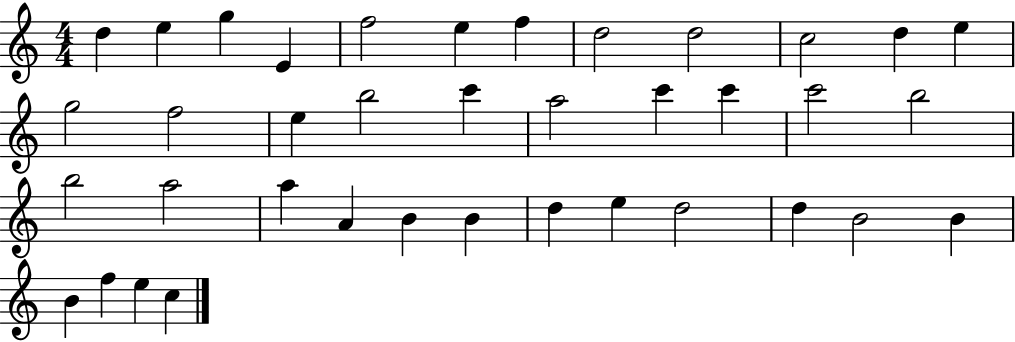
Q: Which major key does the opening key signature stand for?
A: C major